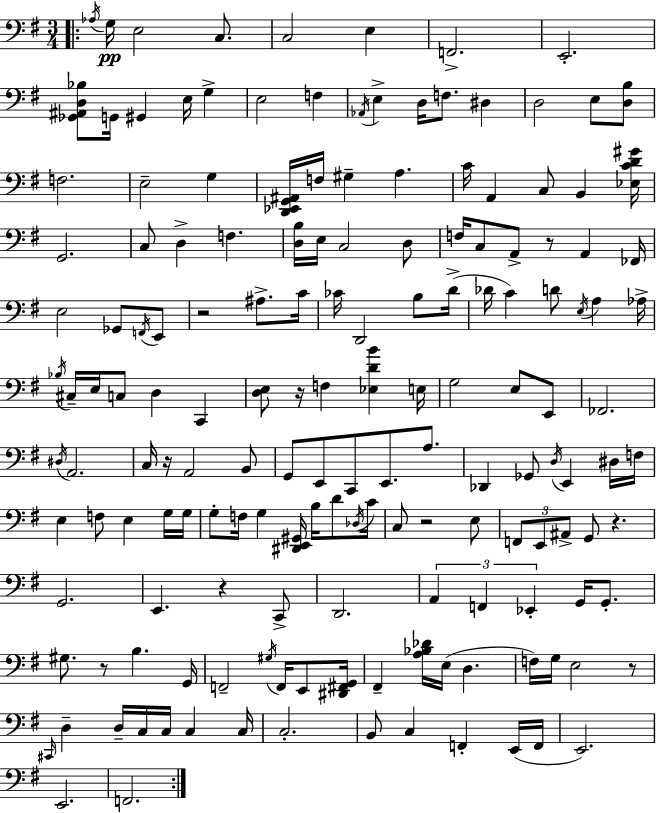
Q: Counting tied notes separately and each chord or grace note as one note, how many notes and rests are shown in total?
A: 162